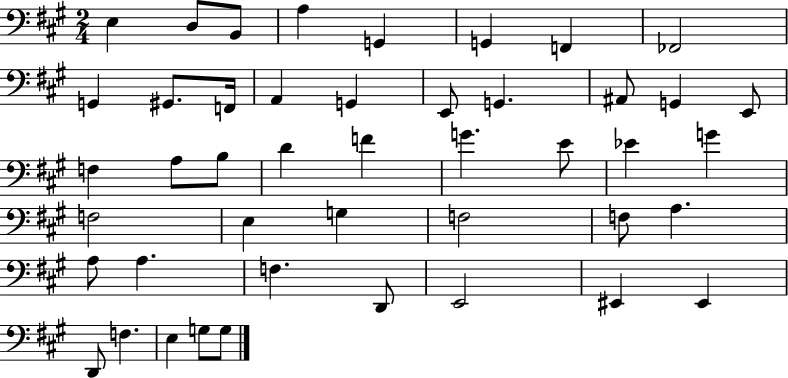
E3/q D3/e B2/e A3/q G2/q G2/q F2/q Fb2/h G2/q G#2/e. F2/s A2/q G2/q E2/e G2/q. A#2/e G2/q E2/e F3/q A3/e B3/e D4/q F4/q G4/q. E4/e Eb4/q G4/q F3/h E3/q G3/q F3/h F3/e A3/q. A3/e A3/q. F3/q. D2/e E2/h E#2/q E#2/q D2/e F3/q. E3/q G3/e G3/e